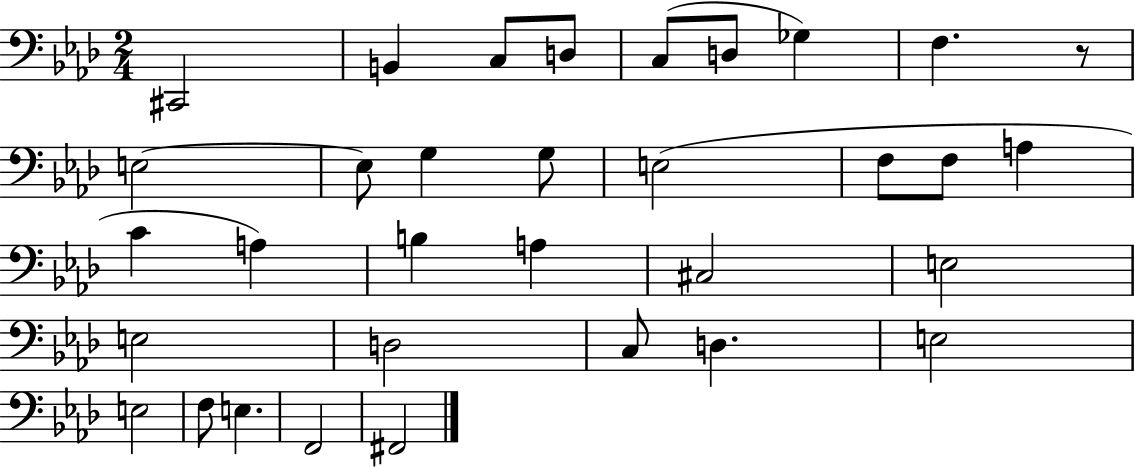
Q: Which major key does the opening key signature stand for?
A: Ab major